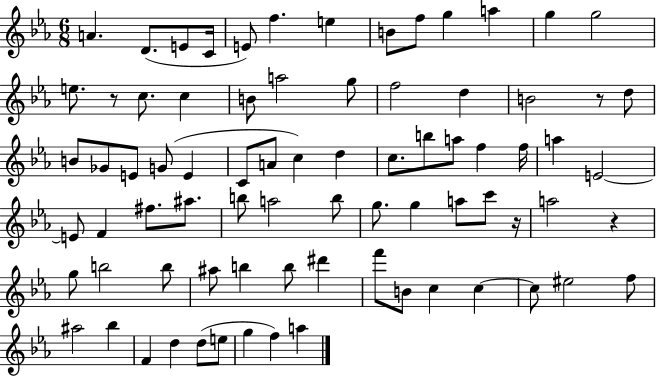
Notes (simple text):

A4/q. D4/e. E4/e C4/s E4/e F5/q. E5/q B4/e F5/e G5/q A5/q G5/q G5/h E5/e. R/e C5/e. C5/q B4/e A5/h G5/e F5/h D5/q B4/h R/e D5/e B4/e Gb4/e E4/e G4/e E4/q C4/e A4/e C5/q D5/q C5/e. B5/e A5/e F5/q F5/s A5/q E4/h E4/e F4/q F#5/e. A#5/e. B5/e A5/h B5/e G5/e. G5/q A5/e C6/e R/s A5/h R/q G5/e B5/h B5/e A#5/e B5/q B5/e D#6/q F6/e B4/e C5/q C5/q C5/e E#5/h F5/e A#5/h Bb5/q F4/q D5/q D5/e E5/e G5/q F5/q A5/q